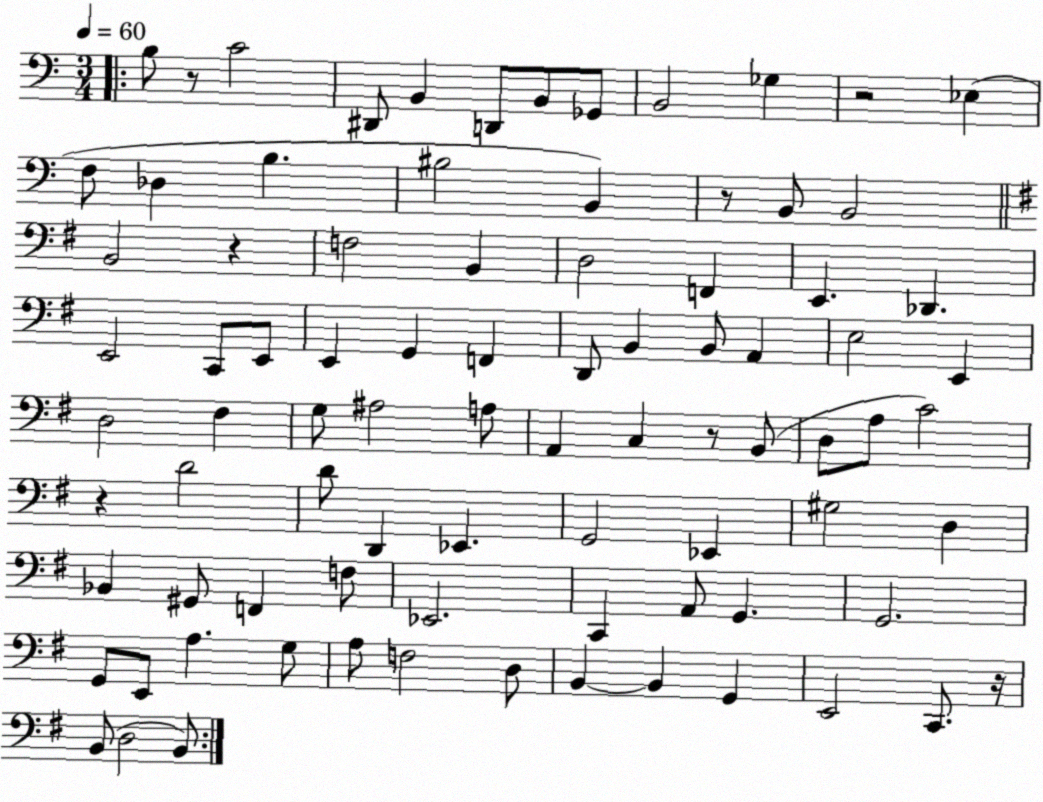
X:1
T:
M:3/4
L:1/8
Q:1/4=60
K:C clef=bass
|: B, z C4 | ^D,, B,,2 =D,, B,, _G,, | B,,4 _G,2 | z4 (_E,2 |
F, _D,2 B,3 | ^B,4 =B,,2) | z B,, B,,4 ||
K:G clef=bass
B,,4 z2 | =F,4 B,,2 | D,4 =F,,2 | E,,3 _D,,3 |
E,,4 C,, E,, | E,,2 G,,2 =F,,2 | D,, B,,2 B,, A,,2 | E,4 E,,2 |
D,4 F,2 | G, ^A,4 =A, | A,,2 C,2 z (B,, | D, A, C4) |
z2 D4 | D D,,2 _E,,3 | G,,4 _E,,2 | ^G,4 D,2 |
_B,,2 ^G,, =F,,2 =F, | _E,,6 | C,,2 A,, G,,3 | G,,6 |
G,, E,, A,3 G, | A, =F,4 D, | B,,2- B,,2 G,,2 | E,,4 C,,3/2 z/2 |
(B,, D,4 B,,) :|